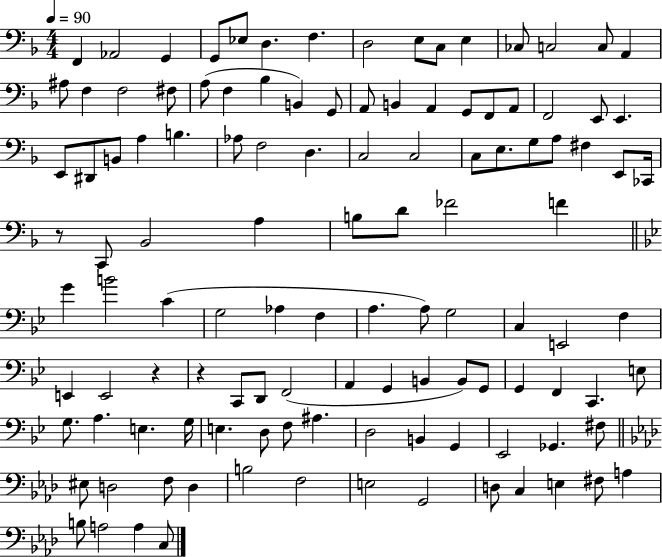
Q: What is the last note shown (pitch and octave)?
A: C3